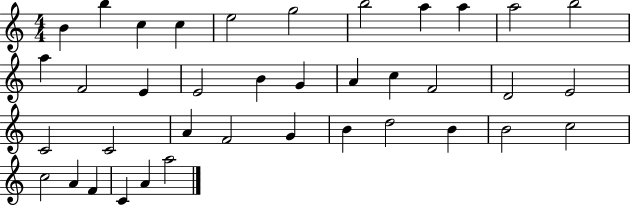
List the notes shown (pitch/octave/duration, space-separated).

B4/q B5/q C5/q C5/q E5/h G5/h B5/h A5/q A5/q A5/h B5/h A5/q F4/h E4/q E4/h B4/q G4/q A4/q C5/q F4/h D4/h E4/h C4/h C4/h A4/q F4/h G4/q B4/q D5/h B4/q B4/h C5/h C5/h A4/q F4/q C4/q A4/q A5/h